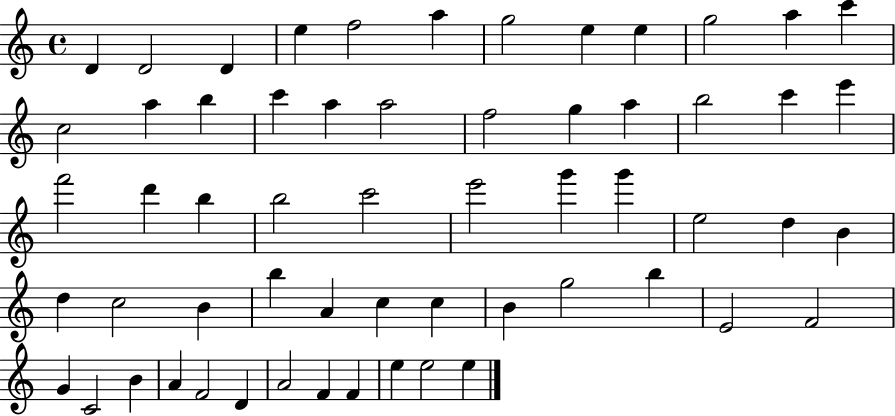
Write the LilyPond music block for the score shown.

{
  \clef treble
  \time 4/4
  \defaultTimeSignature
  \key c \major
  d'4 d'2 d'4 | e''4 f''2 a''4 | g''2 e''4 e''4 | g''2 a''4 c'''4 | \break c''2 a''4 b''4 | c'''4 a''4 a''2 | f''2 g''4 a''4 | b''2 c'''4 e'''4 | \break f'''2 d'''4 b''4 | b''2 c'''2 | e'''2 g'''4 g'''4 | e''2 d''4 b'4 | \break d''4 c''2 b'4 | b''4 a'4 c''4 c''4 | b'4 g''2 b''4 | e'2 f'2 | \break g'4 c'2 b'4 | a'4 f'2 d'4 | a'2 f'4 f'4 | e''4 e''2 e''4 | \break \bar "|."
}